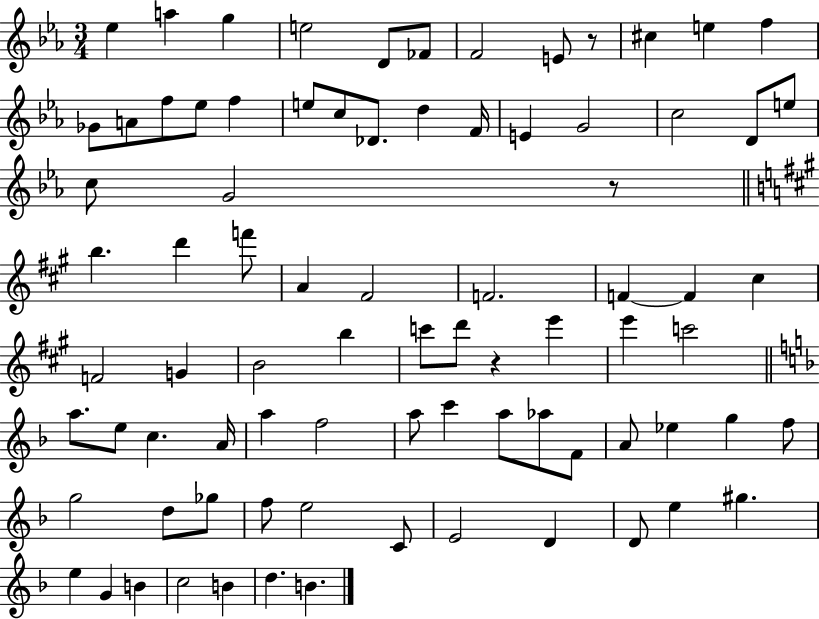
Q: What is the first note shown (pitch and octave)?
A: Eb5